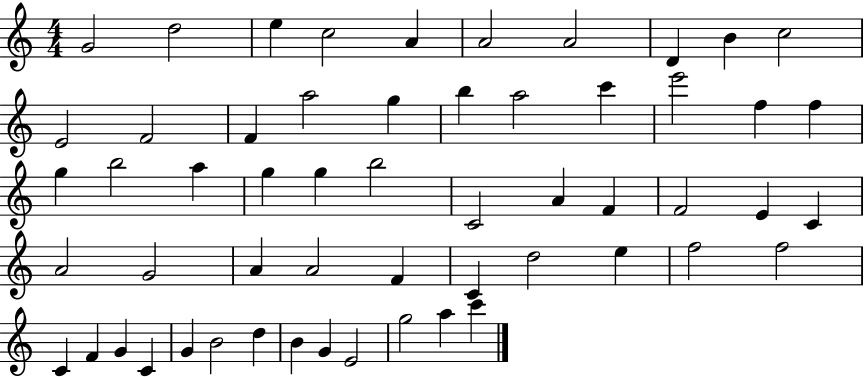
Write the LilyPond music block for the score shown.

{
  \clef treble
  \numericTimeSignature
  \time 4/4
  \key c \major
  g'2 d''2 | e''4 c''2 a'4 | a'2 a'2 | d'4 b'4 c''2 | \break e'2 f'2 | f'4 a''2 g''4 | b''4 a''2 c'''4 | e'''2 f''4 f''4 | \break g''4 b''2 a''4 | g''4 g''4 b''2 | c'2 a'4 f'4 | f'2 e'4 c'4 | \break a'2 g'2 | a'4 a'2 f'4 | c'4 d''2 e''4 | f''2 f''2 | \break c'4 f'4 g'4 c'4 | g'4 b'2 d''4 | b'4 g'4 e'2 | g''2 a''4 c'''4 | \break \bar "|."
}